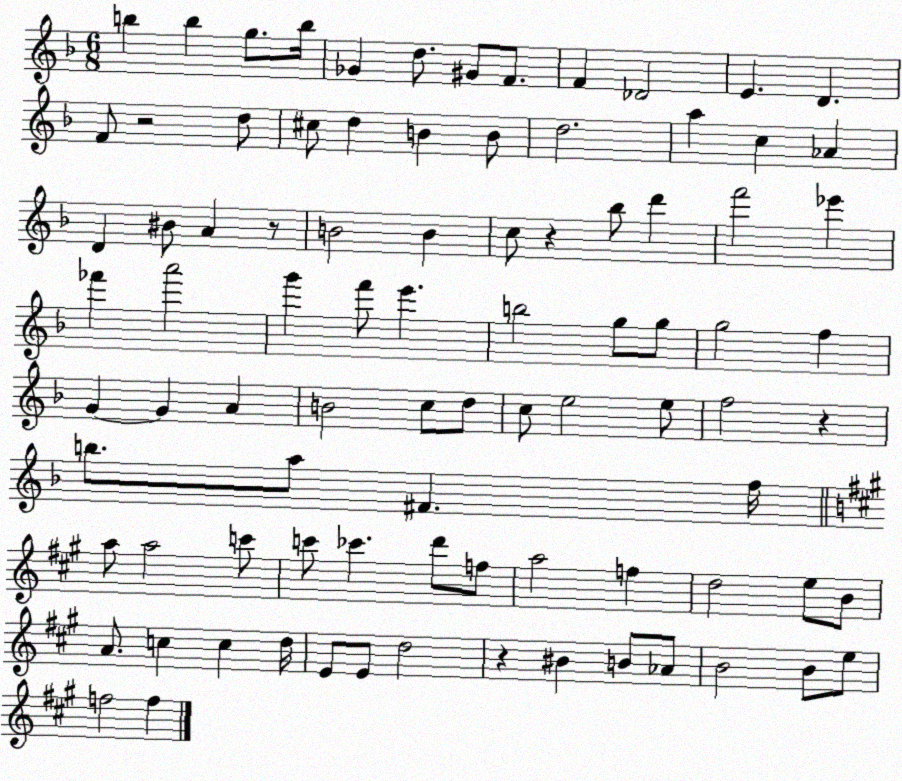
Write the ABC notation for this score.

X:1
T:
M:6/8
L:1/8
K:F
=b2 =b2 g3/2 =b/2 | _G2 d3/2 ^G F3/2 | F2 _D4 | E3 D3 |
F z4 d | ^c d2 =B2 =B | d6 | a2 c2 _A2 |
D2 ^B A2 z | =B4 =B2 | c z2 b d'2 | f'4 _e'2 |
_f'2 a'4 | g'2 f' e'3 | =b4 g g | g4 f2 |
G2- G2 A2 | =B4 c d | c e4 e | f4 z2 |
=b3/2 a ^F3 =f/2 ||
K:A
a a4 =c' | =c' _c'3 d' =f | a4 =f2 | d4 e B |
A3/2 =c2 =c2 d/2 | E E d4 | z2 ^B2 =B _A | B4 B e |
=f4 =f2 |]